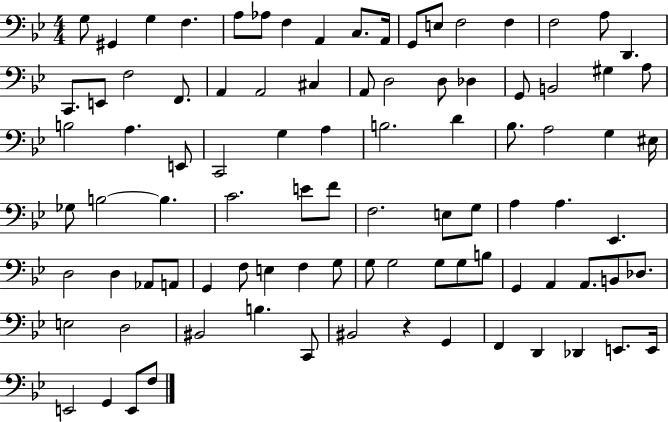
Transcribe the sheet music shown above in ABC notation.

X:1
T:
M:4/4
L:1/8
K:Bb clef=bass
G, ^G,,2 =G,2 F,3 | A, _A, F,2 =A,,2 C,3/2 =A,,/2 | G,, =E, F,4 F,2 | F,4 A, D,,3 |
C,,3/2 =E,, F,4 F,,3/2 | A,,2 A,,4 ^C,2 | A,, D,4 D, _D,2 | G,, =B,,4 ^G,2 A, |
=B,4 A,3 =E,, | C,,4 G,2 A,2 | =B,6 D2 | B,3/2 A,4 G,2 ^E,/2 |
_G, =B,4- =B,3 | C6 =E F | F,6 =E, G, | A,2 A,3 E,,3 |
D,4 D,2 _A,, =A,, | G,,2 F, =E,2 F,2 G, | G, G,4 G, G, =B, | G,,2 A,,2 A,,3/2 =B,, _D,3/2 |
=E,4 D,4 | ^B,,4 =B,3 C,, | ^B,,4 z2 G,,2 | F,,2 D,,2 _D,,2 =E,,3/2 =E,,/2 |
=E,,4 G,,2 =E,, F, |]